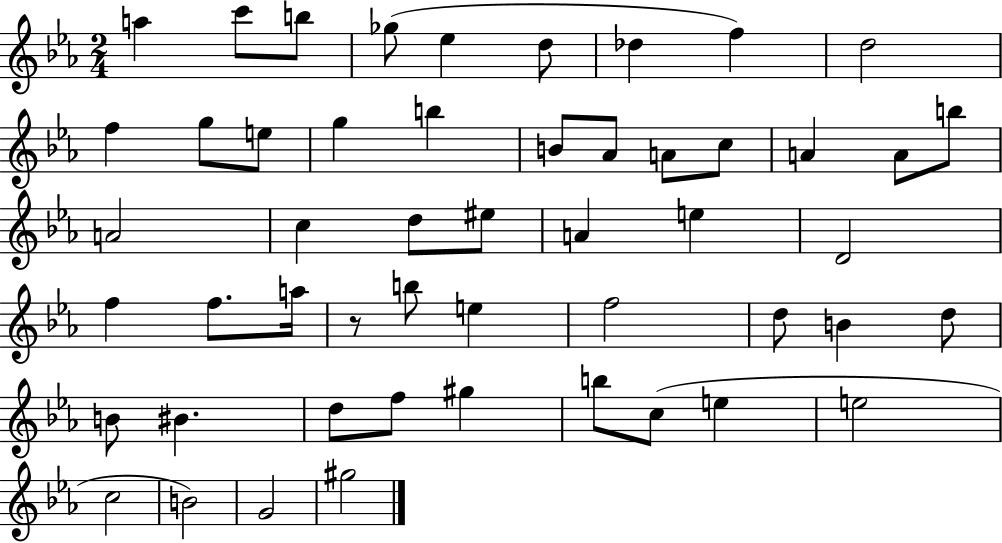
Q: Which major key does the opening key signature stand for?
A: Eb major